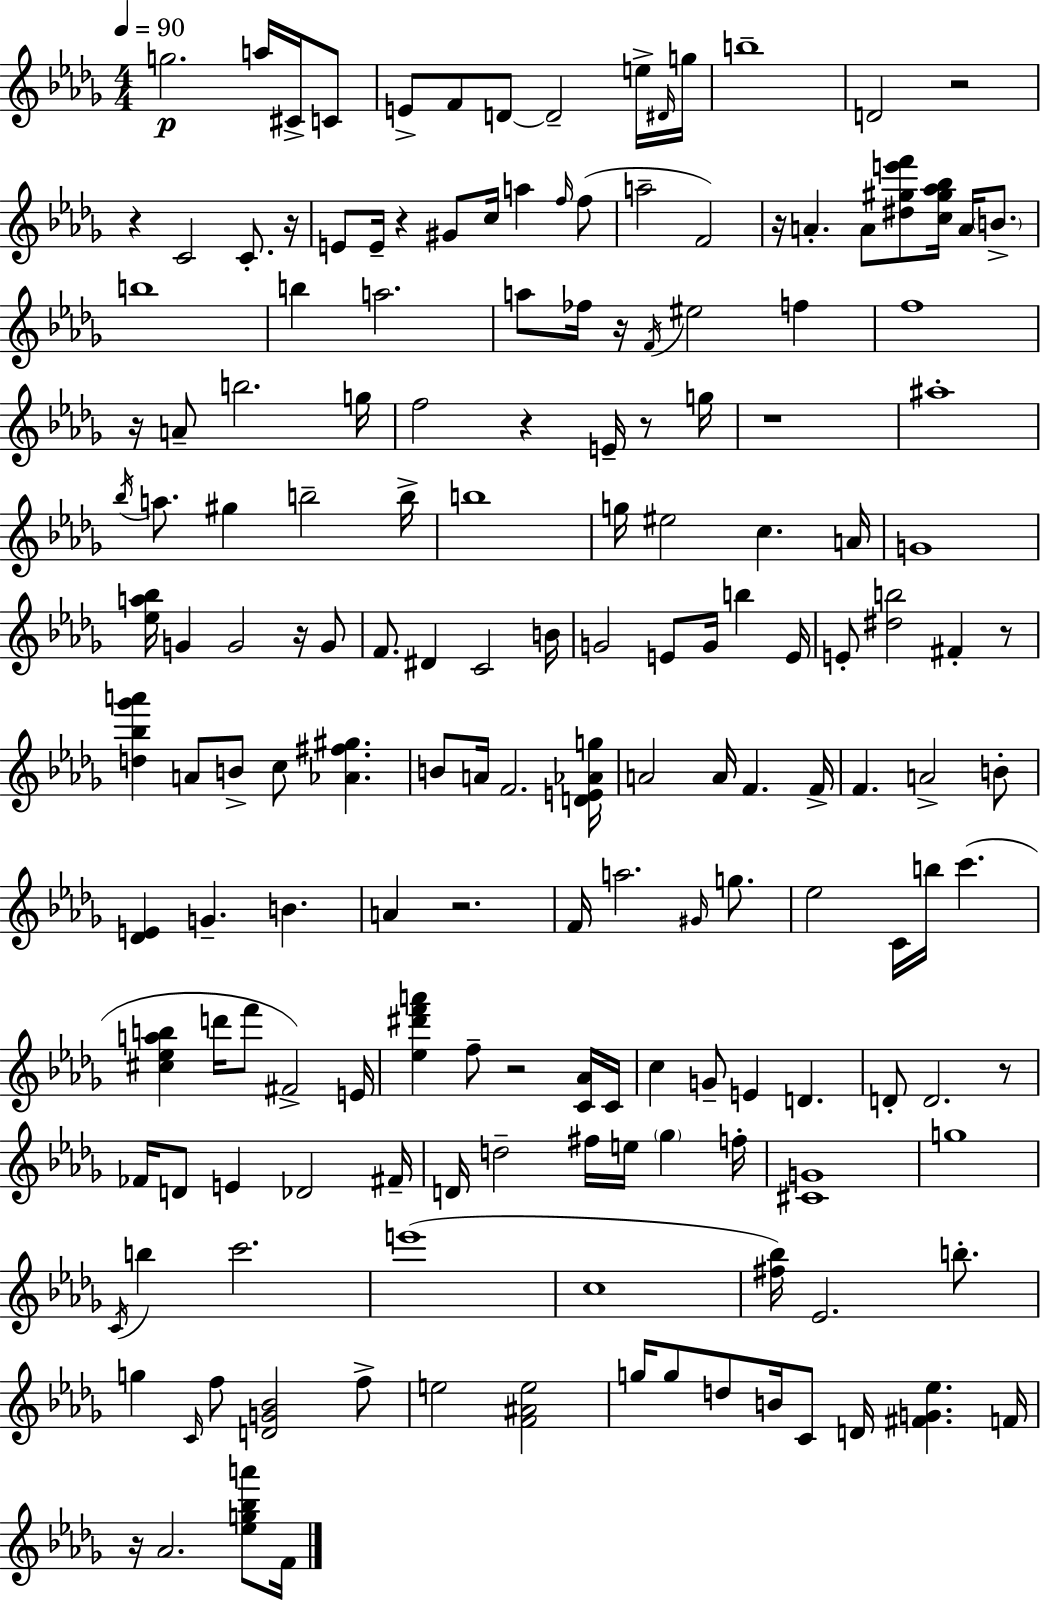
X:1
T:
M:4/4
L:1/8
Q:1/4=90
K:Bbm
!p!=g6 =a/2 !accent!^C/2 =C | !accent!=E F =D- !tenuto!=D4 !accent!=e/2 {^D/2} =g/2 | !tenuto!=b8 | =D4 z4 |
z2 C4 .C3/2 z/2 | =E !tenuto!=E/2 z2 ^G c/2 =a2 {f/2} (f | !tenuto!=a4 F4) | z/2 .=A3 =A [^d^g=e'f'] [c^g_ab]/2 =A/2 !accent!=B3/2 |
=b8 | =b2 =a6 | =a _f/2 z/2 {/=F/2} ^e4 =f2 | f8 |
z/2 !tenuto!=A =b6 =g/2 | f4 z2 !tenuto!=E/2 z =g/2 | z8 | .^a8 |
{/b/2} =a3/2 ^g2 !tenuto!=b4 !accent!=b/2 | =b8 | =g/2 ^e4 c3 =A/2 | =G8 |
[e=ab]/2 =G2 =G4 z/2 =G | F3/2 ^D2 C4 =B/2 | =G4 =E =G/2 =b2 =E/2 | .=E [^d=b]4 .^F2 z |
[=dbg'=a']2 =A !accent!=B c [_A^f^g]3 | =B =A/2 F6 [=D=E_A=g]/2 | =A4 =A/2 F3 !accent!F/2 | F3 !accent!=A4 .=B |
[D=E]2 !tenuto!=G3 =B3 | =A2 z6 | F/2 =a6 {^G/2} =g3/2 | e4 C/2 =b/2 (c'3 |
[^ce=a=b]2 =d'/2 f' !accent!^F4) =E/2 | [e^d'f'=a']2 !tenuto!f z4 [C_A]/2 C/2 | c2 !tenuto!=G =E2 =D3 | .=D =D6 z |
_F/2 =D =E2 _D4 !tenuto!^F/2 | =D/2 !tenuto!=d4 ^f/2 =e/2 g2 .=f/2 | [^C=G]8 | =g8 |
{/C/2} =b2 c'6 | (=e'8 | c8 | [^fb]/2) E6 .=b3/2 |
=g2 {C/2} f [=D=GB]4 !accent!f | =e4 [F^A=e]4 | =g/2 =g =d =B/2 C =D/2 [^F=Ge]3 =F/2 | z/2 A6 [e=gb=a'] F/2 |]